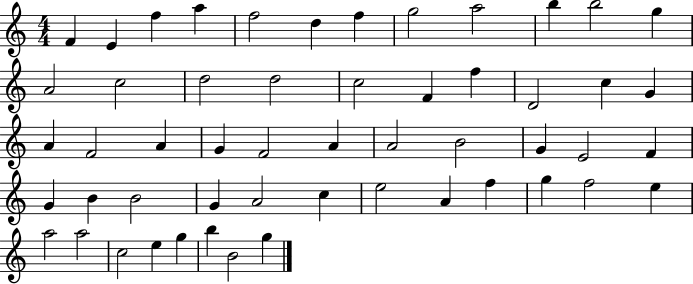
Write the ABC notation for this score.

X:1
T:
M:4/4
L:1/8
K:C
F2 E2 f2 a2 | f4 d2 f2 | g4 a4 | b2 b4 g2 |
A4 c4 | d4 d4 | c4 F2 f2 | D4 c2 G2 |
A2 F4 A2 | G2 F4 A2 | A4 B4 | G2 E4 F2 |
G2 B2 B4 | G2 A4 c2 | e4 A2 f2 | g2 f4 e2 |
a4 a4 | c4 e2 g2 | b2 B4 g2 |]